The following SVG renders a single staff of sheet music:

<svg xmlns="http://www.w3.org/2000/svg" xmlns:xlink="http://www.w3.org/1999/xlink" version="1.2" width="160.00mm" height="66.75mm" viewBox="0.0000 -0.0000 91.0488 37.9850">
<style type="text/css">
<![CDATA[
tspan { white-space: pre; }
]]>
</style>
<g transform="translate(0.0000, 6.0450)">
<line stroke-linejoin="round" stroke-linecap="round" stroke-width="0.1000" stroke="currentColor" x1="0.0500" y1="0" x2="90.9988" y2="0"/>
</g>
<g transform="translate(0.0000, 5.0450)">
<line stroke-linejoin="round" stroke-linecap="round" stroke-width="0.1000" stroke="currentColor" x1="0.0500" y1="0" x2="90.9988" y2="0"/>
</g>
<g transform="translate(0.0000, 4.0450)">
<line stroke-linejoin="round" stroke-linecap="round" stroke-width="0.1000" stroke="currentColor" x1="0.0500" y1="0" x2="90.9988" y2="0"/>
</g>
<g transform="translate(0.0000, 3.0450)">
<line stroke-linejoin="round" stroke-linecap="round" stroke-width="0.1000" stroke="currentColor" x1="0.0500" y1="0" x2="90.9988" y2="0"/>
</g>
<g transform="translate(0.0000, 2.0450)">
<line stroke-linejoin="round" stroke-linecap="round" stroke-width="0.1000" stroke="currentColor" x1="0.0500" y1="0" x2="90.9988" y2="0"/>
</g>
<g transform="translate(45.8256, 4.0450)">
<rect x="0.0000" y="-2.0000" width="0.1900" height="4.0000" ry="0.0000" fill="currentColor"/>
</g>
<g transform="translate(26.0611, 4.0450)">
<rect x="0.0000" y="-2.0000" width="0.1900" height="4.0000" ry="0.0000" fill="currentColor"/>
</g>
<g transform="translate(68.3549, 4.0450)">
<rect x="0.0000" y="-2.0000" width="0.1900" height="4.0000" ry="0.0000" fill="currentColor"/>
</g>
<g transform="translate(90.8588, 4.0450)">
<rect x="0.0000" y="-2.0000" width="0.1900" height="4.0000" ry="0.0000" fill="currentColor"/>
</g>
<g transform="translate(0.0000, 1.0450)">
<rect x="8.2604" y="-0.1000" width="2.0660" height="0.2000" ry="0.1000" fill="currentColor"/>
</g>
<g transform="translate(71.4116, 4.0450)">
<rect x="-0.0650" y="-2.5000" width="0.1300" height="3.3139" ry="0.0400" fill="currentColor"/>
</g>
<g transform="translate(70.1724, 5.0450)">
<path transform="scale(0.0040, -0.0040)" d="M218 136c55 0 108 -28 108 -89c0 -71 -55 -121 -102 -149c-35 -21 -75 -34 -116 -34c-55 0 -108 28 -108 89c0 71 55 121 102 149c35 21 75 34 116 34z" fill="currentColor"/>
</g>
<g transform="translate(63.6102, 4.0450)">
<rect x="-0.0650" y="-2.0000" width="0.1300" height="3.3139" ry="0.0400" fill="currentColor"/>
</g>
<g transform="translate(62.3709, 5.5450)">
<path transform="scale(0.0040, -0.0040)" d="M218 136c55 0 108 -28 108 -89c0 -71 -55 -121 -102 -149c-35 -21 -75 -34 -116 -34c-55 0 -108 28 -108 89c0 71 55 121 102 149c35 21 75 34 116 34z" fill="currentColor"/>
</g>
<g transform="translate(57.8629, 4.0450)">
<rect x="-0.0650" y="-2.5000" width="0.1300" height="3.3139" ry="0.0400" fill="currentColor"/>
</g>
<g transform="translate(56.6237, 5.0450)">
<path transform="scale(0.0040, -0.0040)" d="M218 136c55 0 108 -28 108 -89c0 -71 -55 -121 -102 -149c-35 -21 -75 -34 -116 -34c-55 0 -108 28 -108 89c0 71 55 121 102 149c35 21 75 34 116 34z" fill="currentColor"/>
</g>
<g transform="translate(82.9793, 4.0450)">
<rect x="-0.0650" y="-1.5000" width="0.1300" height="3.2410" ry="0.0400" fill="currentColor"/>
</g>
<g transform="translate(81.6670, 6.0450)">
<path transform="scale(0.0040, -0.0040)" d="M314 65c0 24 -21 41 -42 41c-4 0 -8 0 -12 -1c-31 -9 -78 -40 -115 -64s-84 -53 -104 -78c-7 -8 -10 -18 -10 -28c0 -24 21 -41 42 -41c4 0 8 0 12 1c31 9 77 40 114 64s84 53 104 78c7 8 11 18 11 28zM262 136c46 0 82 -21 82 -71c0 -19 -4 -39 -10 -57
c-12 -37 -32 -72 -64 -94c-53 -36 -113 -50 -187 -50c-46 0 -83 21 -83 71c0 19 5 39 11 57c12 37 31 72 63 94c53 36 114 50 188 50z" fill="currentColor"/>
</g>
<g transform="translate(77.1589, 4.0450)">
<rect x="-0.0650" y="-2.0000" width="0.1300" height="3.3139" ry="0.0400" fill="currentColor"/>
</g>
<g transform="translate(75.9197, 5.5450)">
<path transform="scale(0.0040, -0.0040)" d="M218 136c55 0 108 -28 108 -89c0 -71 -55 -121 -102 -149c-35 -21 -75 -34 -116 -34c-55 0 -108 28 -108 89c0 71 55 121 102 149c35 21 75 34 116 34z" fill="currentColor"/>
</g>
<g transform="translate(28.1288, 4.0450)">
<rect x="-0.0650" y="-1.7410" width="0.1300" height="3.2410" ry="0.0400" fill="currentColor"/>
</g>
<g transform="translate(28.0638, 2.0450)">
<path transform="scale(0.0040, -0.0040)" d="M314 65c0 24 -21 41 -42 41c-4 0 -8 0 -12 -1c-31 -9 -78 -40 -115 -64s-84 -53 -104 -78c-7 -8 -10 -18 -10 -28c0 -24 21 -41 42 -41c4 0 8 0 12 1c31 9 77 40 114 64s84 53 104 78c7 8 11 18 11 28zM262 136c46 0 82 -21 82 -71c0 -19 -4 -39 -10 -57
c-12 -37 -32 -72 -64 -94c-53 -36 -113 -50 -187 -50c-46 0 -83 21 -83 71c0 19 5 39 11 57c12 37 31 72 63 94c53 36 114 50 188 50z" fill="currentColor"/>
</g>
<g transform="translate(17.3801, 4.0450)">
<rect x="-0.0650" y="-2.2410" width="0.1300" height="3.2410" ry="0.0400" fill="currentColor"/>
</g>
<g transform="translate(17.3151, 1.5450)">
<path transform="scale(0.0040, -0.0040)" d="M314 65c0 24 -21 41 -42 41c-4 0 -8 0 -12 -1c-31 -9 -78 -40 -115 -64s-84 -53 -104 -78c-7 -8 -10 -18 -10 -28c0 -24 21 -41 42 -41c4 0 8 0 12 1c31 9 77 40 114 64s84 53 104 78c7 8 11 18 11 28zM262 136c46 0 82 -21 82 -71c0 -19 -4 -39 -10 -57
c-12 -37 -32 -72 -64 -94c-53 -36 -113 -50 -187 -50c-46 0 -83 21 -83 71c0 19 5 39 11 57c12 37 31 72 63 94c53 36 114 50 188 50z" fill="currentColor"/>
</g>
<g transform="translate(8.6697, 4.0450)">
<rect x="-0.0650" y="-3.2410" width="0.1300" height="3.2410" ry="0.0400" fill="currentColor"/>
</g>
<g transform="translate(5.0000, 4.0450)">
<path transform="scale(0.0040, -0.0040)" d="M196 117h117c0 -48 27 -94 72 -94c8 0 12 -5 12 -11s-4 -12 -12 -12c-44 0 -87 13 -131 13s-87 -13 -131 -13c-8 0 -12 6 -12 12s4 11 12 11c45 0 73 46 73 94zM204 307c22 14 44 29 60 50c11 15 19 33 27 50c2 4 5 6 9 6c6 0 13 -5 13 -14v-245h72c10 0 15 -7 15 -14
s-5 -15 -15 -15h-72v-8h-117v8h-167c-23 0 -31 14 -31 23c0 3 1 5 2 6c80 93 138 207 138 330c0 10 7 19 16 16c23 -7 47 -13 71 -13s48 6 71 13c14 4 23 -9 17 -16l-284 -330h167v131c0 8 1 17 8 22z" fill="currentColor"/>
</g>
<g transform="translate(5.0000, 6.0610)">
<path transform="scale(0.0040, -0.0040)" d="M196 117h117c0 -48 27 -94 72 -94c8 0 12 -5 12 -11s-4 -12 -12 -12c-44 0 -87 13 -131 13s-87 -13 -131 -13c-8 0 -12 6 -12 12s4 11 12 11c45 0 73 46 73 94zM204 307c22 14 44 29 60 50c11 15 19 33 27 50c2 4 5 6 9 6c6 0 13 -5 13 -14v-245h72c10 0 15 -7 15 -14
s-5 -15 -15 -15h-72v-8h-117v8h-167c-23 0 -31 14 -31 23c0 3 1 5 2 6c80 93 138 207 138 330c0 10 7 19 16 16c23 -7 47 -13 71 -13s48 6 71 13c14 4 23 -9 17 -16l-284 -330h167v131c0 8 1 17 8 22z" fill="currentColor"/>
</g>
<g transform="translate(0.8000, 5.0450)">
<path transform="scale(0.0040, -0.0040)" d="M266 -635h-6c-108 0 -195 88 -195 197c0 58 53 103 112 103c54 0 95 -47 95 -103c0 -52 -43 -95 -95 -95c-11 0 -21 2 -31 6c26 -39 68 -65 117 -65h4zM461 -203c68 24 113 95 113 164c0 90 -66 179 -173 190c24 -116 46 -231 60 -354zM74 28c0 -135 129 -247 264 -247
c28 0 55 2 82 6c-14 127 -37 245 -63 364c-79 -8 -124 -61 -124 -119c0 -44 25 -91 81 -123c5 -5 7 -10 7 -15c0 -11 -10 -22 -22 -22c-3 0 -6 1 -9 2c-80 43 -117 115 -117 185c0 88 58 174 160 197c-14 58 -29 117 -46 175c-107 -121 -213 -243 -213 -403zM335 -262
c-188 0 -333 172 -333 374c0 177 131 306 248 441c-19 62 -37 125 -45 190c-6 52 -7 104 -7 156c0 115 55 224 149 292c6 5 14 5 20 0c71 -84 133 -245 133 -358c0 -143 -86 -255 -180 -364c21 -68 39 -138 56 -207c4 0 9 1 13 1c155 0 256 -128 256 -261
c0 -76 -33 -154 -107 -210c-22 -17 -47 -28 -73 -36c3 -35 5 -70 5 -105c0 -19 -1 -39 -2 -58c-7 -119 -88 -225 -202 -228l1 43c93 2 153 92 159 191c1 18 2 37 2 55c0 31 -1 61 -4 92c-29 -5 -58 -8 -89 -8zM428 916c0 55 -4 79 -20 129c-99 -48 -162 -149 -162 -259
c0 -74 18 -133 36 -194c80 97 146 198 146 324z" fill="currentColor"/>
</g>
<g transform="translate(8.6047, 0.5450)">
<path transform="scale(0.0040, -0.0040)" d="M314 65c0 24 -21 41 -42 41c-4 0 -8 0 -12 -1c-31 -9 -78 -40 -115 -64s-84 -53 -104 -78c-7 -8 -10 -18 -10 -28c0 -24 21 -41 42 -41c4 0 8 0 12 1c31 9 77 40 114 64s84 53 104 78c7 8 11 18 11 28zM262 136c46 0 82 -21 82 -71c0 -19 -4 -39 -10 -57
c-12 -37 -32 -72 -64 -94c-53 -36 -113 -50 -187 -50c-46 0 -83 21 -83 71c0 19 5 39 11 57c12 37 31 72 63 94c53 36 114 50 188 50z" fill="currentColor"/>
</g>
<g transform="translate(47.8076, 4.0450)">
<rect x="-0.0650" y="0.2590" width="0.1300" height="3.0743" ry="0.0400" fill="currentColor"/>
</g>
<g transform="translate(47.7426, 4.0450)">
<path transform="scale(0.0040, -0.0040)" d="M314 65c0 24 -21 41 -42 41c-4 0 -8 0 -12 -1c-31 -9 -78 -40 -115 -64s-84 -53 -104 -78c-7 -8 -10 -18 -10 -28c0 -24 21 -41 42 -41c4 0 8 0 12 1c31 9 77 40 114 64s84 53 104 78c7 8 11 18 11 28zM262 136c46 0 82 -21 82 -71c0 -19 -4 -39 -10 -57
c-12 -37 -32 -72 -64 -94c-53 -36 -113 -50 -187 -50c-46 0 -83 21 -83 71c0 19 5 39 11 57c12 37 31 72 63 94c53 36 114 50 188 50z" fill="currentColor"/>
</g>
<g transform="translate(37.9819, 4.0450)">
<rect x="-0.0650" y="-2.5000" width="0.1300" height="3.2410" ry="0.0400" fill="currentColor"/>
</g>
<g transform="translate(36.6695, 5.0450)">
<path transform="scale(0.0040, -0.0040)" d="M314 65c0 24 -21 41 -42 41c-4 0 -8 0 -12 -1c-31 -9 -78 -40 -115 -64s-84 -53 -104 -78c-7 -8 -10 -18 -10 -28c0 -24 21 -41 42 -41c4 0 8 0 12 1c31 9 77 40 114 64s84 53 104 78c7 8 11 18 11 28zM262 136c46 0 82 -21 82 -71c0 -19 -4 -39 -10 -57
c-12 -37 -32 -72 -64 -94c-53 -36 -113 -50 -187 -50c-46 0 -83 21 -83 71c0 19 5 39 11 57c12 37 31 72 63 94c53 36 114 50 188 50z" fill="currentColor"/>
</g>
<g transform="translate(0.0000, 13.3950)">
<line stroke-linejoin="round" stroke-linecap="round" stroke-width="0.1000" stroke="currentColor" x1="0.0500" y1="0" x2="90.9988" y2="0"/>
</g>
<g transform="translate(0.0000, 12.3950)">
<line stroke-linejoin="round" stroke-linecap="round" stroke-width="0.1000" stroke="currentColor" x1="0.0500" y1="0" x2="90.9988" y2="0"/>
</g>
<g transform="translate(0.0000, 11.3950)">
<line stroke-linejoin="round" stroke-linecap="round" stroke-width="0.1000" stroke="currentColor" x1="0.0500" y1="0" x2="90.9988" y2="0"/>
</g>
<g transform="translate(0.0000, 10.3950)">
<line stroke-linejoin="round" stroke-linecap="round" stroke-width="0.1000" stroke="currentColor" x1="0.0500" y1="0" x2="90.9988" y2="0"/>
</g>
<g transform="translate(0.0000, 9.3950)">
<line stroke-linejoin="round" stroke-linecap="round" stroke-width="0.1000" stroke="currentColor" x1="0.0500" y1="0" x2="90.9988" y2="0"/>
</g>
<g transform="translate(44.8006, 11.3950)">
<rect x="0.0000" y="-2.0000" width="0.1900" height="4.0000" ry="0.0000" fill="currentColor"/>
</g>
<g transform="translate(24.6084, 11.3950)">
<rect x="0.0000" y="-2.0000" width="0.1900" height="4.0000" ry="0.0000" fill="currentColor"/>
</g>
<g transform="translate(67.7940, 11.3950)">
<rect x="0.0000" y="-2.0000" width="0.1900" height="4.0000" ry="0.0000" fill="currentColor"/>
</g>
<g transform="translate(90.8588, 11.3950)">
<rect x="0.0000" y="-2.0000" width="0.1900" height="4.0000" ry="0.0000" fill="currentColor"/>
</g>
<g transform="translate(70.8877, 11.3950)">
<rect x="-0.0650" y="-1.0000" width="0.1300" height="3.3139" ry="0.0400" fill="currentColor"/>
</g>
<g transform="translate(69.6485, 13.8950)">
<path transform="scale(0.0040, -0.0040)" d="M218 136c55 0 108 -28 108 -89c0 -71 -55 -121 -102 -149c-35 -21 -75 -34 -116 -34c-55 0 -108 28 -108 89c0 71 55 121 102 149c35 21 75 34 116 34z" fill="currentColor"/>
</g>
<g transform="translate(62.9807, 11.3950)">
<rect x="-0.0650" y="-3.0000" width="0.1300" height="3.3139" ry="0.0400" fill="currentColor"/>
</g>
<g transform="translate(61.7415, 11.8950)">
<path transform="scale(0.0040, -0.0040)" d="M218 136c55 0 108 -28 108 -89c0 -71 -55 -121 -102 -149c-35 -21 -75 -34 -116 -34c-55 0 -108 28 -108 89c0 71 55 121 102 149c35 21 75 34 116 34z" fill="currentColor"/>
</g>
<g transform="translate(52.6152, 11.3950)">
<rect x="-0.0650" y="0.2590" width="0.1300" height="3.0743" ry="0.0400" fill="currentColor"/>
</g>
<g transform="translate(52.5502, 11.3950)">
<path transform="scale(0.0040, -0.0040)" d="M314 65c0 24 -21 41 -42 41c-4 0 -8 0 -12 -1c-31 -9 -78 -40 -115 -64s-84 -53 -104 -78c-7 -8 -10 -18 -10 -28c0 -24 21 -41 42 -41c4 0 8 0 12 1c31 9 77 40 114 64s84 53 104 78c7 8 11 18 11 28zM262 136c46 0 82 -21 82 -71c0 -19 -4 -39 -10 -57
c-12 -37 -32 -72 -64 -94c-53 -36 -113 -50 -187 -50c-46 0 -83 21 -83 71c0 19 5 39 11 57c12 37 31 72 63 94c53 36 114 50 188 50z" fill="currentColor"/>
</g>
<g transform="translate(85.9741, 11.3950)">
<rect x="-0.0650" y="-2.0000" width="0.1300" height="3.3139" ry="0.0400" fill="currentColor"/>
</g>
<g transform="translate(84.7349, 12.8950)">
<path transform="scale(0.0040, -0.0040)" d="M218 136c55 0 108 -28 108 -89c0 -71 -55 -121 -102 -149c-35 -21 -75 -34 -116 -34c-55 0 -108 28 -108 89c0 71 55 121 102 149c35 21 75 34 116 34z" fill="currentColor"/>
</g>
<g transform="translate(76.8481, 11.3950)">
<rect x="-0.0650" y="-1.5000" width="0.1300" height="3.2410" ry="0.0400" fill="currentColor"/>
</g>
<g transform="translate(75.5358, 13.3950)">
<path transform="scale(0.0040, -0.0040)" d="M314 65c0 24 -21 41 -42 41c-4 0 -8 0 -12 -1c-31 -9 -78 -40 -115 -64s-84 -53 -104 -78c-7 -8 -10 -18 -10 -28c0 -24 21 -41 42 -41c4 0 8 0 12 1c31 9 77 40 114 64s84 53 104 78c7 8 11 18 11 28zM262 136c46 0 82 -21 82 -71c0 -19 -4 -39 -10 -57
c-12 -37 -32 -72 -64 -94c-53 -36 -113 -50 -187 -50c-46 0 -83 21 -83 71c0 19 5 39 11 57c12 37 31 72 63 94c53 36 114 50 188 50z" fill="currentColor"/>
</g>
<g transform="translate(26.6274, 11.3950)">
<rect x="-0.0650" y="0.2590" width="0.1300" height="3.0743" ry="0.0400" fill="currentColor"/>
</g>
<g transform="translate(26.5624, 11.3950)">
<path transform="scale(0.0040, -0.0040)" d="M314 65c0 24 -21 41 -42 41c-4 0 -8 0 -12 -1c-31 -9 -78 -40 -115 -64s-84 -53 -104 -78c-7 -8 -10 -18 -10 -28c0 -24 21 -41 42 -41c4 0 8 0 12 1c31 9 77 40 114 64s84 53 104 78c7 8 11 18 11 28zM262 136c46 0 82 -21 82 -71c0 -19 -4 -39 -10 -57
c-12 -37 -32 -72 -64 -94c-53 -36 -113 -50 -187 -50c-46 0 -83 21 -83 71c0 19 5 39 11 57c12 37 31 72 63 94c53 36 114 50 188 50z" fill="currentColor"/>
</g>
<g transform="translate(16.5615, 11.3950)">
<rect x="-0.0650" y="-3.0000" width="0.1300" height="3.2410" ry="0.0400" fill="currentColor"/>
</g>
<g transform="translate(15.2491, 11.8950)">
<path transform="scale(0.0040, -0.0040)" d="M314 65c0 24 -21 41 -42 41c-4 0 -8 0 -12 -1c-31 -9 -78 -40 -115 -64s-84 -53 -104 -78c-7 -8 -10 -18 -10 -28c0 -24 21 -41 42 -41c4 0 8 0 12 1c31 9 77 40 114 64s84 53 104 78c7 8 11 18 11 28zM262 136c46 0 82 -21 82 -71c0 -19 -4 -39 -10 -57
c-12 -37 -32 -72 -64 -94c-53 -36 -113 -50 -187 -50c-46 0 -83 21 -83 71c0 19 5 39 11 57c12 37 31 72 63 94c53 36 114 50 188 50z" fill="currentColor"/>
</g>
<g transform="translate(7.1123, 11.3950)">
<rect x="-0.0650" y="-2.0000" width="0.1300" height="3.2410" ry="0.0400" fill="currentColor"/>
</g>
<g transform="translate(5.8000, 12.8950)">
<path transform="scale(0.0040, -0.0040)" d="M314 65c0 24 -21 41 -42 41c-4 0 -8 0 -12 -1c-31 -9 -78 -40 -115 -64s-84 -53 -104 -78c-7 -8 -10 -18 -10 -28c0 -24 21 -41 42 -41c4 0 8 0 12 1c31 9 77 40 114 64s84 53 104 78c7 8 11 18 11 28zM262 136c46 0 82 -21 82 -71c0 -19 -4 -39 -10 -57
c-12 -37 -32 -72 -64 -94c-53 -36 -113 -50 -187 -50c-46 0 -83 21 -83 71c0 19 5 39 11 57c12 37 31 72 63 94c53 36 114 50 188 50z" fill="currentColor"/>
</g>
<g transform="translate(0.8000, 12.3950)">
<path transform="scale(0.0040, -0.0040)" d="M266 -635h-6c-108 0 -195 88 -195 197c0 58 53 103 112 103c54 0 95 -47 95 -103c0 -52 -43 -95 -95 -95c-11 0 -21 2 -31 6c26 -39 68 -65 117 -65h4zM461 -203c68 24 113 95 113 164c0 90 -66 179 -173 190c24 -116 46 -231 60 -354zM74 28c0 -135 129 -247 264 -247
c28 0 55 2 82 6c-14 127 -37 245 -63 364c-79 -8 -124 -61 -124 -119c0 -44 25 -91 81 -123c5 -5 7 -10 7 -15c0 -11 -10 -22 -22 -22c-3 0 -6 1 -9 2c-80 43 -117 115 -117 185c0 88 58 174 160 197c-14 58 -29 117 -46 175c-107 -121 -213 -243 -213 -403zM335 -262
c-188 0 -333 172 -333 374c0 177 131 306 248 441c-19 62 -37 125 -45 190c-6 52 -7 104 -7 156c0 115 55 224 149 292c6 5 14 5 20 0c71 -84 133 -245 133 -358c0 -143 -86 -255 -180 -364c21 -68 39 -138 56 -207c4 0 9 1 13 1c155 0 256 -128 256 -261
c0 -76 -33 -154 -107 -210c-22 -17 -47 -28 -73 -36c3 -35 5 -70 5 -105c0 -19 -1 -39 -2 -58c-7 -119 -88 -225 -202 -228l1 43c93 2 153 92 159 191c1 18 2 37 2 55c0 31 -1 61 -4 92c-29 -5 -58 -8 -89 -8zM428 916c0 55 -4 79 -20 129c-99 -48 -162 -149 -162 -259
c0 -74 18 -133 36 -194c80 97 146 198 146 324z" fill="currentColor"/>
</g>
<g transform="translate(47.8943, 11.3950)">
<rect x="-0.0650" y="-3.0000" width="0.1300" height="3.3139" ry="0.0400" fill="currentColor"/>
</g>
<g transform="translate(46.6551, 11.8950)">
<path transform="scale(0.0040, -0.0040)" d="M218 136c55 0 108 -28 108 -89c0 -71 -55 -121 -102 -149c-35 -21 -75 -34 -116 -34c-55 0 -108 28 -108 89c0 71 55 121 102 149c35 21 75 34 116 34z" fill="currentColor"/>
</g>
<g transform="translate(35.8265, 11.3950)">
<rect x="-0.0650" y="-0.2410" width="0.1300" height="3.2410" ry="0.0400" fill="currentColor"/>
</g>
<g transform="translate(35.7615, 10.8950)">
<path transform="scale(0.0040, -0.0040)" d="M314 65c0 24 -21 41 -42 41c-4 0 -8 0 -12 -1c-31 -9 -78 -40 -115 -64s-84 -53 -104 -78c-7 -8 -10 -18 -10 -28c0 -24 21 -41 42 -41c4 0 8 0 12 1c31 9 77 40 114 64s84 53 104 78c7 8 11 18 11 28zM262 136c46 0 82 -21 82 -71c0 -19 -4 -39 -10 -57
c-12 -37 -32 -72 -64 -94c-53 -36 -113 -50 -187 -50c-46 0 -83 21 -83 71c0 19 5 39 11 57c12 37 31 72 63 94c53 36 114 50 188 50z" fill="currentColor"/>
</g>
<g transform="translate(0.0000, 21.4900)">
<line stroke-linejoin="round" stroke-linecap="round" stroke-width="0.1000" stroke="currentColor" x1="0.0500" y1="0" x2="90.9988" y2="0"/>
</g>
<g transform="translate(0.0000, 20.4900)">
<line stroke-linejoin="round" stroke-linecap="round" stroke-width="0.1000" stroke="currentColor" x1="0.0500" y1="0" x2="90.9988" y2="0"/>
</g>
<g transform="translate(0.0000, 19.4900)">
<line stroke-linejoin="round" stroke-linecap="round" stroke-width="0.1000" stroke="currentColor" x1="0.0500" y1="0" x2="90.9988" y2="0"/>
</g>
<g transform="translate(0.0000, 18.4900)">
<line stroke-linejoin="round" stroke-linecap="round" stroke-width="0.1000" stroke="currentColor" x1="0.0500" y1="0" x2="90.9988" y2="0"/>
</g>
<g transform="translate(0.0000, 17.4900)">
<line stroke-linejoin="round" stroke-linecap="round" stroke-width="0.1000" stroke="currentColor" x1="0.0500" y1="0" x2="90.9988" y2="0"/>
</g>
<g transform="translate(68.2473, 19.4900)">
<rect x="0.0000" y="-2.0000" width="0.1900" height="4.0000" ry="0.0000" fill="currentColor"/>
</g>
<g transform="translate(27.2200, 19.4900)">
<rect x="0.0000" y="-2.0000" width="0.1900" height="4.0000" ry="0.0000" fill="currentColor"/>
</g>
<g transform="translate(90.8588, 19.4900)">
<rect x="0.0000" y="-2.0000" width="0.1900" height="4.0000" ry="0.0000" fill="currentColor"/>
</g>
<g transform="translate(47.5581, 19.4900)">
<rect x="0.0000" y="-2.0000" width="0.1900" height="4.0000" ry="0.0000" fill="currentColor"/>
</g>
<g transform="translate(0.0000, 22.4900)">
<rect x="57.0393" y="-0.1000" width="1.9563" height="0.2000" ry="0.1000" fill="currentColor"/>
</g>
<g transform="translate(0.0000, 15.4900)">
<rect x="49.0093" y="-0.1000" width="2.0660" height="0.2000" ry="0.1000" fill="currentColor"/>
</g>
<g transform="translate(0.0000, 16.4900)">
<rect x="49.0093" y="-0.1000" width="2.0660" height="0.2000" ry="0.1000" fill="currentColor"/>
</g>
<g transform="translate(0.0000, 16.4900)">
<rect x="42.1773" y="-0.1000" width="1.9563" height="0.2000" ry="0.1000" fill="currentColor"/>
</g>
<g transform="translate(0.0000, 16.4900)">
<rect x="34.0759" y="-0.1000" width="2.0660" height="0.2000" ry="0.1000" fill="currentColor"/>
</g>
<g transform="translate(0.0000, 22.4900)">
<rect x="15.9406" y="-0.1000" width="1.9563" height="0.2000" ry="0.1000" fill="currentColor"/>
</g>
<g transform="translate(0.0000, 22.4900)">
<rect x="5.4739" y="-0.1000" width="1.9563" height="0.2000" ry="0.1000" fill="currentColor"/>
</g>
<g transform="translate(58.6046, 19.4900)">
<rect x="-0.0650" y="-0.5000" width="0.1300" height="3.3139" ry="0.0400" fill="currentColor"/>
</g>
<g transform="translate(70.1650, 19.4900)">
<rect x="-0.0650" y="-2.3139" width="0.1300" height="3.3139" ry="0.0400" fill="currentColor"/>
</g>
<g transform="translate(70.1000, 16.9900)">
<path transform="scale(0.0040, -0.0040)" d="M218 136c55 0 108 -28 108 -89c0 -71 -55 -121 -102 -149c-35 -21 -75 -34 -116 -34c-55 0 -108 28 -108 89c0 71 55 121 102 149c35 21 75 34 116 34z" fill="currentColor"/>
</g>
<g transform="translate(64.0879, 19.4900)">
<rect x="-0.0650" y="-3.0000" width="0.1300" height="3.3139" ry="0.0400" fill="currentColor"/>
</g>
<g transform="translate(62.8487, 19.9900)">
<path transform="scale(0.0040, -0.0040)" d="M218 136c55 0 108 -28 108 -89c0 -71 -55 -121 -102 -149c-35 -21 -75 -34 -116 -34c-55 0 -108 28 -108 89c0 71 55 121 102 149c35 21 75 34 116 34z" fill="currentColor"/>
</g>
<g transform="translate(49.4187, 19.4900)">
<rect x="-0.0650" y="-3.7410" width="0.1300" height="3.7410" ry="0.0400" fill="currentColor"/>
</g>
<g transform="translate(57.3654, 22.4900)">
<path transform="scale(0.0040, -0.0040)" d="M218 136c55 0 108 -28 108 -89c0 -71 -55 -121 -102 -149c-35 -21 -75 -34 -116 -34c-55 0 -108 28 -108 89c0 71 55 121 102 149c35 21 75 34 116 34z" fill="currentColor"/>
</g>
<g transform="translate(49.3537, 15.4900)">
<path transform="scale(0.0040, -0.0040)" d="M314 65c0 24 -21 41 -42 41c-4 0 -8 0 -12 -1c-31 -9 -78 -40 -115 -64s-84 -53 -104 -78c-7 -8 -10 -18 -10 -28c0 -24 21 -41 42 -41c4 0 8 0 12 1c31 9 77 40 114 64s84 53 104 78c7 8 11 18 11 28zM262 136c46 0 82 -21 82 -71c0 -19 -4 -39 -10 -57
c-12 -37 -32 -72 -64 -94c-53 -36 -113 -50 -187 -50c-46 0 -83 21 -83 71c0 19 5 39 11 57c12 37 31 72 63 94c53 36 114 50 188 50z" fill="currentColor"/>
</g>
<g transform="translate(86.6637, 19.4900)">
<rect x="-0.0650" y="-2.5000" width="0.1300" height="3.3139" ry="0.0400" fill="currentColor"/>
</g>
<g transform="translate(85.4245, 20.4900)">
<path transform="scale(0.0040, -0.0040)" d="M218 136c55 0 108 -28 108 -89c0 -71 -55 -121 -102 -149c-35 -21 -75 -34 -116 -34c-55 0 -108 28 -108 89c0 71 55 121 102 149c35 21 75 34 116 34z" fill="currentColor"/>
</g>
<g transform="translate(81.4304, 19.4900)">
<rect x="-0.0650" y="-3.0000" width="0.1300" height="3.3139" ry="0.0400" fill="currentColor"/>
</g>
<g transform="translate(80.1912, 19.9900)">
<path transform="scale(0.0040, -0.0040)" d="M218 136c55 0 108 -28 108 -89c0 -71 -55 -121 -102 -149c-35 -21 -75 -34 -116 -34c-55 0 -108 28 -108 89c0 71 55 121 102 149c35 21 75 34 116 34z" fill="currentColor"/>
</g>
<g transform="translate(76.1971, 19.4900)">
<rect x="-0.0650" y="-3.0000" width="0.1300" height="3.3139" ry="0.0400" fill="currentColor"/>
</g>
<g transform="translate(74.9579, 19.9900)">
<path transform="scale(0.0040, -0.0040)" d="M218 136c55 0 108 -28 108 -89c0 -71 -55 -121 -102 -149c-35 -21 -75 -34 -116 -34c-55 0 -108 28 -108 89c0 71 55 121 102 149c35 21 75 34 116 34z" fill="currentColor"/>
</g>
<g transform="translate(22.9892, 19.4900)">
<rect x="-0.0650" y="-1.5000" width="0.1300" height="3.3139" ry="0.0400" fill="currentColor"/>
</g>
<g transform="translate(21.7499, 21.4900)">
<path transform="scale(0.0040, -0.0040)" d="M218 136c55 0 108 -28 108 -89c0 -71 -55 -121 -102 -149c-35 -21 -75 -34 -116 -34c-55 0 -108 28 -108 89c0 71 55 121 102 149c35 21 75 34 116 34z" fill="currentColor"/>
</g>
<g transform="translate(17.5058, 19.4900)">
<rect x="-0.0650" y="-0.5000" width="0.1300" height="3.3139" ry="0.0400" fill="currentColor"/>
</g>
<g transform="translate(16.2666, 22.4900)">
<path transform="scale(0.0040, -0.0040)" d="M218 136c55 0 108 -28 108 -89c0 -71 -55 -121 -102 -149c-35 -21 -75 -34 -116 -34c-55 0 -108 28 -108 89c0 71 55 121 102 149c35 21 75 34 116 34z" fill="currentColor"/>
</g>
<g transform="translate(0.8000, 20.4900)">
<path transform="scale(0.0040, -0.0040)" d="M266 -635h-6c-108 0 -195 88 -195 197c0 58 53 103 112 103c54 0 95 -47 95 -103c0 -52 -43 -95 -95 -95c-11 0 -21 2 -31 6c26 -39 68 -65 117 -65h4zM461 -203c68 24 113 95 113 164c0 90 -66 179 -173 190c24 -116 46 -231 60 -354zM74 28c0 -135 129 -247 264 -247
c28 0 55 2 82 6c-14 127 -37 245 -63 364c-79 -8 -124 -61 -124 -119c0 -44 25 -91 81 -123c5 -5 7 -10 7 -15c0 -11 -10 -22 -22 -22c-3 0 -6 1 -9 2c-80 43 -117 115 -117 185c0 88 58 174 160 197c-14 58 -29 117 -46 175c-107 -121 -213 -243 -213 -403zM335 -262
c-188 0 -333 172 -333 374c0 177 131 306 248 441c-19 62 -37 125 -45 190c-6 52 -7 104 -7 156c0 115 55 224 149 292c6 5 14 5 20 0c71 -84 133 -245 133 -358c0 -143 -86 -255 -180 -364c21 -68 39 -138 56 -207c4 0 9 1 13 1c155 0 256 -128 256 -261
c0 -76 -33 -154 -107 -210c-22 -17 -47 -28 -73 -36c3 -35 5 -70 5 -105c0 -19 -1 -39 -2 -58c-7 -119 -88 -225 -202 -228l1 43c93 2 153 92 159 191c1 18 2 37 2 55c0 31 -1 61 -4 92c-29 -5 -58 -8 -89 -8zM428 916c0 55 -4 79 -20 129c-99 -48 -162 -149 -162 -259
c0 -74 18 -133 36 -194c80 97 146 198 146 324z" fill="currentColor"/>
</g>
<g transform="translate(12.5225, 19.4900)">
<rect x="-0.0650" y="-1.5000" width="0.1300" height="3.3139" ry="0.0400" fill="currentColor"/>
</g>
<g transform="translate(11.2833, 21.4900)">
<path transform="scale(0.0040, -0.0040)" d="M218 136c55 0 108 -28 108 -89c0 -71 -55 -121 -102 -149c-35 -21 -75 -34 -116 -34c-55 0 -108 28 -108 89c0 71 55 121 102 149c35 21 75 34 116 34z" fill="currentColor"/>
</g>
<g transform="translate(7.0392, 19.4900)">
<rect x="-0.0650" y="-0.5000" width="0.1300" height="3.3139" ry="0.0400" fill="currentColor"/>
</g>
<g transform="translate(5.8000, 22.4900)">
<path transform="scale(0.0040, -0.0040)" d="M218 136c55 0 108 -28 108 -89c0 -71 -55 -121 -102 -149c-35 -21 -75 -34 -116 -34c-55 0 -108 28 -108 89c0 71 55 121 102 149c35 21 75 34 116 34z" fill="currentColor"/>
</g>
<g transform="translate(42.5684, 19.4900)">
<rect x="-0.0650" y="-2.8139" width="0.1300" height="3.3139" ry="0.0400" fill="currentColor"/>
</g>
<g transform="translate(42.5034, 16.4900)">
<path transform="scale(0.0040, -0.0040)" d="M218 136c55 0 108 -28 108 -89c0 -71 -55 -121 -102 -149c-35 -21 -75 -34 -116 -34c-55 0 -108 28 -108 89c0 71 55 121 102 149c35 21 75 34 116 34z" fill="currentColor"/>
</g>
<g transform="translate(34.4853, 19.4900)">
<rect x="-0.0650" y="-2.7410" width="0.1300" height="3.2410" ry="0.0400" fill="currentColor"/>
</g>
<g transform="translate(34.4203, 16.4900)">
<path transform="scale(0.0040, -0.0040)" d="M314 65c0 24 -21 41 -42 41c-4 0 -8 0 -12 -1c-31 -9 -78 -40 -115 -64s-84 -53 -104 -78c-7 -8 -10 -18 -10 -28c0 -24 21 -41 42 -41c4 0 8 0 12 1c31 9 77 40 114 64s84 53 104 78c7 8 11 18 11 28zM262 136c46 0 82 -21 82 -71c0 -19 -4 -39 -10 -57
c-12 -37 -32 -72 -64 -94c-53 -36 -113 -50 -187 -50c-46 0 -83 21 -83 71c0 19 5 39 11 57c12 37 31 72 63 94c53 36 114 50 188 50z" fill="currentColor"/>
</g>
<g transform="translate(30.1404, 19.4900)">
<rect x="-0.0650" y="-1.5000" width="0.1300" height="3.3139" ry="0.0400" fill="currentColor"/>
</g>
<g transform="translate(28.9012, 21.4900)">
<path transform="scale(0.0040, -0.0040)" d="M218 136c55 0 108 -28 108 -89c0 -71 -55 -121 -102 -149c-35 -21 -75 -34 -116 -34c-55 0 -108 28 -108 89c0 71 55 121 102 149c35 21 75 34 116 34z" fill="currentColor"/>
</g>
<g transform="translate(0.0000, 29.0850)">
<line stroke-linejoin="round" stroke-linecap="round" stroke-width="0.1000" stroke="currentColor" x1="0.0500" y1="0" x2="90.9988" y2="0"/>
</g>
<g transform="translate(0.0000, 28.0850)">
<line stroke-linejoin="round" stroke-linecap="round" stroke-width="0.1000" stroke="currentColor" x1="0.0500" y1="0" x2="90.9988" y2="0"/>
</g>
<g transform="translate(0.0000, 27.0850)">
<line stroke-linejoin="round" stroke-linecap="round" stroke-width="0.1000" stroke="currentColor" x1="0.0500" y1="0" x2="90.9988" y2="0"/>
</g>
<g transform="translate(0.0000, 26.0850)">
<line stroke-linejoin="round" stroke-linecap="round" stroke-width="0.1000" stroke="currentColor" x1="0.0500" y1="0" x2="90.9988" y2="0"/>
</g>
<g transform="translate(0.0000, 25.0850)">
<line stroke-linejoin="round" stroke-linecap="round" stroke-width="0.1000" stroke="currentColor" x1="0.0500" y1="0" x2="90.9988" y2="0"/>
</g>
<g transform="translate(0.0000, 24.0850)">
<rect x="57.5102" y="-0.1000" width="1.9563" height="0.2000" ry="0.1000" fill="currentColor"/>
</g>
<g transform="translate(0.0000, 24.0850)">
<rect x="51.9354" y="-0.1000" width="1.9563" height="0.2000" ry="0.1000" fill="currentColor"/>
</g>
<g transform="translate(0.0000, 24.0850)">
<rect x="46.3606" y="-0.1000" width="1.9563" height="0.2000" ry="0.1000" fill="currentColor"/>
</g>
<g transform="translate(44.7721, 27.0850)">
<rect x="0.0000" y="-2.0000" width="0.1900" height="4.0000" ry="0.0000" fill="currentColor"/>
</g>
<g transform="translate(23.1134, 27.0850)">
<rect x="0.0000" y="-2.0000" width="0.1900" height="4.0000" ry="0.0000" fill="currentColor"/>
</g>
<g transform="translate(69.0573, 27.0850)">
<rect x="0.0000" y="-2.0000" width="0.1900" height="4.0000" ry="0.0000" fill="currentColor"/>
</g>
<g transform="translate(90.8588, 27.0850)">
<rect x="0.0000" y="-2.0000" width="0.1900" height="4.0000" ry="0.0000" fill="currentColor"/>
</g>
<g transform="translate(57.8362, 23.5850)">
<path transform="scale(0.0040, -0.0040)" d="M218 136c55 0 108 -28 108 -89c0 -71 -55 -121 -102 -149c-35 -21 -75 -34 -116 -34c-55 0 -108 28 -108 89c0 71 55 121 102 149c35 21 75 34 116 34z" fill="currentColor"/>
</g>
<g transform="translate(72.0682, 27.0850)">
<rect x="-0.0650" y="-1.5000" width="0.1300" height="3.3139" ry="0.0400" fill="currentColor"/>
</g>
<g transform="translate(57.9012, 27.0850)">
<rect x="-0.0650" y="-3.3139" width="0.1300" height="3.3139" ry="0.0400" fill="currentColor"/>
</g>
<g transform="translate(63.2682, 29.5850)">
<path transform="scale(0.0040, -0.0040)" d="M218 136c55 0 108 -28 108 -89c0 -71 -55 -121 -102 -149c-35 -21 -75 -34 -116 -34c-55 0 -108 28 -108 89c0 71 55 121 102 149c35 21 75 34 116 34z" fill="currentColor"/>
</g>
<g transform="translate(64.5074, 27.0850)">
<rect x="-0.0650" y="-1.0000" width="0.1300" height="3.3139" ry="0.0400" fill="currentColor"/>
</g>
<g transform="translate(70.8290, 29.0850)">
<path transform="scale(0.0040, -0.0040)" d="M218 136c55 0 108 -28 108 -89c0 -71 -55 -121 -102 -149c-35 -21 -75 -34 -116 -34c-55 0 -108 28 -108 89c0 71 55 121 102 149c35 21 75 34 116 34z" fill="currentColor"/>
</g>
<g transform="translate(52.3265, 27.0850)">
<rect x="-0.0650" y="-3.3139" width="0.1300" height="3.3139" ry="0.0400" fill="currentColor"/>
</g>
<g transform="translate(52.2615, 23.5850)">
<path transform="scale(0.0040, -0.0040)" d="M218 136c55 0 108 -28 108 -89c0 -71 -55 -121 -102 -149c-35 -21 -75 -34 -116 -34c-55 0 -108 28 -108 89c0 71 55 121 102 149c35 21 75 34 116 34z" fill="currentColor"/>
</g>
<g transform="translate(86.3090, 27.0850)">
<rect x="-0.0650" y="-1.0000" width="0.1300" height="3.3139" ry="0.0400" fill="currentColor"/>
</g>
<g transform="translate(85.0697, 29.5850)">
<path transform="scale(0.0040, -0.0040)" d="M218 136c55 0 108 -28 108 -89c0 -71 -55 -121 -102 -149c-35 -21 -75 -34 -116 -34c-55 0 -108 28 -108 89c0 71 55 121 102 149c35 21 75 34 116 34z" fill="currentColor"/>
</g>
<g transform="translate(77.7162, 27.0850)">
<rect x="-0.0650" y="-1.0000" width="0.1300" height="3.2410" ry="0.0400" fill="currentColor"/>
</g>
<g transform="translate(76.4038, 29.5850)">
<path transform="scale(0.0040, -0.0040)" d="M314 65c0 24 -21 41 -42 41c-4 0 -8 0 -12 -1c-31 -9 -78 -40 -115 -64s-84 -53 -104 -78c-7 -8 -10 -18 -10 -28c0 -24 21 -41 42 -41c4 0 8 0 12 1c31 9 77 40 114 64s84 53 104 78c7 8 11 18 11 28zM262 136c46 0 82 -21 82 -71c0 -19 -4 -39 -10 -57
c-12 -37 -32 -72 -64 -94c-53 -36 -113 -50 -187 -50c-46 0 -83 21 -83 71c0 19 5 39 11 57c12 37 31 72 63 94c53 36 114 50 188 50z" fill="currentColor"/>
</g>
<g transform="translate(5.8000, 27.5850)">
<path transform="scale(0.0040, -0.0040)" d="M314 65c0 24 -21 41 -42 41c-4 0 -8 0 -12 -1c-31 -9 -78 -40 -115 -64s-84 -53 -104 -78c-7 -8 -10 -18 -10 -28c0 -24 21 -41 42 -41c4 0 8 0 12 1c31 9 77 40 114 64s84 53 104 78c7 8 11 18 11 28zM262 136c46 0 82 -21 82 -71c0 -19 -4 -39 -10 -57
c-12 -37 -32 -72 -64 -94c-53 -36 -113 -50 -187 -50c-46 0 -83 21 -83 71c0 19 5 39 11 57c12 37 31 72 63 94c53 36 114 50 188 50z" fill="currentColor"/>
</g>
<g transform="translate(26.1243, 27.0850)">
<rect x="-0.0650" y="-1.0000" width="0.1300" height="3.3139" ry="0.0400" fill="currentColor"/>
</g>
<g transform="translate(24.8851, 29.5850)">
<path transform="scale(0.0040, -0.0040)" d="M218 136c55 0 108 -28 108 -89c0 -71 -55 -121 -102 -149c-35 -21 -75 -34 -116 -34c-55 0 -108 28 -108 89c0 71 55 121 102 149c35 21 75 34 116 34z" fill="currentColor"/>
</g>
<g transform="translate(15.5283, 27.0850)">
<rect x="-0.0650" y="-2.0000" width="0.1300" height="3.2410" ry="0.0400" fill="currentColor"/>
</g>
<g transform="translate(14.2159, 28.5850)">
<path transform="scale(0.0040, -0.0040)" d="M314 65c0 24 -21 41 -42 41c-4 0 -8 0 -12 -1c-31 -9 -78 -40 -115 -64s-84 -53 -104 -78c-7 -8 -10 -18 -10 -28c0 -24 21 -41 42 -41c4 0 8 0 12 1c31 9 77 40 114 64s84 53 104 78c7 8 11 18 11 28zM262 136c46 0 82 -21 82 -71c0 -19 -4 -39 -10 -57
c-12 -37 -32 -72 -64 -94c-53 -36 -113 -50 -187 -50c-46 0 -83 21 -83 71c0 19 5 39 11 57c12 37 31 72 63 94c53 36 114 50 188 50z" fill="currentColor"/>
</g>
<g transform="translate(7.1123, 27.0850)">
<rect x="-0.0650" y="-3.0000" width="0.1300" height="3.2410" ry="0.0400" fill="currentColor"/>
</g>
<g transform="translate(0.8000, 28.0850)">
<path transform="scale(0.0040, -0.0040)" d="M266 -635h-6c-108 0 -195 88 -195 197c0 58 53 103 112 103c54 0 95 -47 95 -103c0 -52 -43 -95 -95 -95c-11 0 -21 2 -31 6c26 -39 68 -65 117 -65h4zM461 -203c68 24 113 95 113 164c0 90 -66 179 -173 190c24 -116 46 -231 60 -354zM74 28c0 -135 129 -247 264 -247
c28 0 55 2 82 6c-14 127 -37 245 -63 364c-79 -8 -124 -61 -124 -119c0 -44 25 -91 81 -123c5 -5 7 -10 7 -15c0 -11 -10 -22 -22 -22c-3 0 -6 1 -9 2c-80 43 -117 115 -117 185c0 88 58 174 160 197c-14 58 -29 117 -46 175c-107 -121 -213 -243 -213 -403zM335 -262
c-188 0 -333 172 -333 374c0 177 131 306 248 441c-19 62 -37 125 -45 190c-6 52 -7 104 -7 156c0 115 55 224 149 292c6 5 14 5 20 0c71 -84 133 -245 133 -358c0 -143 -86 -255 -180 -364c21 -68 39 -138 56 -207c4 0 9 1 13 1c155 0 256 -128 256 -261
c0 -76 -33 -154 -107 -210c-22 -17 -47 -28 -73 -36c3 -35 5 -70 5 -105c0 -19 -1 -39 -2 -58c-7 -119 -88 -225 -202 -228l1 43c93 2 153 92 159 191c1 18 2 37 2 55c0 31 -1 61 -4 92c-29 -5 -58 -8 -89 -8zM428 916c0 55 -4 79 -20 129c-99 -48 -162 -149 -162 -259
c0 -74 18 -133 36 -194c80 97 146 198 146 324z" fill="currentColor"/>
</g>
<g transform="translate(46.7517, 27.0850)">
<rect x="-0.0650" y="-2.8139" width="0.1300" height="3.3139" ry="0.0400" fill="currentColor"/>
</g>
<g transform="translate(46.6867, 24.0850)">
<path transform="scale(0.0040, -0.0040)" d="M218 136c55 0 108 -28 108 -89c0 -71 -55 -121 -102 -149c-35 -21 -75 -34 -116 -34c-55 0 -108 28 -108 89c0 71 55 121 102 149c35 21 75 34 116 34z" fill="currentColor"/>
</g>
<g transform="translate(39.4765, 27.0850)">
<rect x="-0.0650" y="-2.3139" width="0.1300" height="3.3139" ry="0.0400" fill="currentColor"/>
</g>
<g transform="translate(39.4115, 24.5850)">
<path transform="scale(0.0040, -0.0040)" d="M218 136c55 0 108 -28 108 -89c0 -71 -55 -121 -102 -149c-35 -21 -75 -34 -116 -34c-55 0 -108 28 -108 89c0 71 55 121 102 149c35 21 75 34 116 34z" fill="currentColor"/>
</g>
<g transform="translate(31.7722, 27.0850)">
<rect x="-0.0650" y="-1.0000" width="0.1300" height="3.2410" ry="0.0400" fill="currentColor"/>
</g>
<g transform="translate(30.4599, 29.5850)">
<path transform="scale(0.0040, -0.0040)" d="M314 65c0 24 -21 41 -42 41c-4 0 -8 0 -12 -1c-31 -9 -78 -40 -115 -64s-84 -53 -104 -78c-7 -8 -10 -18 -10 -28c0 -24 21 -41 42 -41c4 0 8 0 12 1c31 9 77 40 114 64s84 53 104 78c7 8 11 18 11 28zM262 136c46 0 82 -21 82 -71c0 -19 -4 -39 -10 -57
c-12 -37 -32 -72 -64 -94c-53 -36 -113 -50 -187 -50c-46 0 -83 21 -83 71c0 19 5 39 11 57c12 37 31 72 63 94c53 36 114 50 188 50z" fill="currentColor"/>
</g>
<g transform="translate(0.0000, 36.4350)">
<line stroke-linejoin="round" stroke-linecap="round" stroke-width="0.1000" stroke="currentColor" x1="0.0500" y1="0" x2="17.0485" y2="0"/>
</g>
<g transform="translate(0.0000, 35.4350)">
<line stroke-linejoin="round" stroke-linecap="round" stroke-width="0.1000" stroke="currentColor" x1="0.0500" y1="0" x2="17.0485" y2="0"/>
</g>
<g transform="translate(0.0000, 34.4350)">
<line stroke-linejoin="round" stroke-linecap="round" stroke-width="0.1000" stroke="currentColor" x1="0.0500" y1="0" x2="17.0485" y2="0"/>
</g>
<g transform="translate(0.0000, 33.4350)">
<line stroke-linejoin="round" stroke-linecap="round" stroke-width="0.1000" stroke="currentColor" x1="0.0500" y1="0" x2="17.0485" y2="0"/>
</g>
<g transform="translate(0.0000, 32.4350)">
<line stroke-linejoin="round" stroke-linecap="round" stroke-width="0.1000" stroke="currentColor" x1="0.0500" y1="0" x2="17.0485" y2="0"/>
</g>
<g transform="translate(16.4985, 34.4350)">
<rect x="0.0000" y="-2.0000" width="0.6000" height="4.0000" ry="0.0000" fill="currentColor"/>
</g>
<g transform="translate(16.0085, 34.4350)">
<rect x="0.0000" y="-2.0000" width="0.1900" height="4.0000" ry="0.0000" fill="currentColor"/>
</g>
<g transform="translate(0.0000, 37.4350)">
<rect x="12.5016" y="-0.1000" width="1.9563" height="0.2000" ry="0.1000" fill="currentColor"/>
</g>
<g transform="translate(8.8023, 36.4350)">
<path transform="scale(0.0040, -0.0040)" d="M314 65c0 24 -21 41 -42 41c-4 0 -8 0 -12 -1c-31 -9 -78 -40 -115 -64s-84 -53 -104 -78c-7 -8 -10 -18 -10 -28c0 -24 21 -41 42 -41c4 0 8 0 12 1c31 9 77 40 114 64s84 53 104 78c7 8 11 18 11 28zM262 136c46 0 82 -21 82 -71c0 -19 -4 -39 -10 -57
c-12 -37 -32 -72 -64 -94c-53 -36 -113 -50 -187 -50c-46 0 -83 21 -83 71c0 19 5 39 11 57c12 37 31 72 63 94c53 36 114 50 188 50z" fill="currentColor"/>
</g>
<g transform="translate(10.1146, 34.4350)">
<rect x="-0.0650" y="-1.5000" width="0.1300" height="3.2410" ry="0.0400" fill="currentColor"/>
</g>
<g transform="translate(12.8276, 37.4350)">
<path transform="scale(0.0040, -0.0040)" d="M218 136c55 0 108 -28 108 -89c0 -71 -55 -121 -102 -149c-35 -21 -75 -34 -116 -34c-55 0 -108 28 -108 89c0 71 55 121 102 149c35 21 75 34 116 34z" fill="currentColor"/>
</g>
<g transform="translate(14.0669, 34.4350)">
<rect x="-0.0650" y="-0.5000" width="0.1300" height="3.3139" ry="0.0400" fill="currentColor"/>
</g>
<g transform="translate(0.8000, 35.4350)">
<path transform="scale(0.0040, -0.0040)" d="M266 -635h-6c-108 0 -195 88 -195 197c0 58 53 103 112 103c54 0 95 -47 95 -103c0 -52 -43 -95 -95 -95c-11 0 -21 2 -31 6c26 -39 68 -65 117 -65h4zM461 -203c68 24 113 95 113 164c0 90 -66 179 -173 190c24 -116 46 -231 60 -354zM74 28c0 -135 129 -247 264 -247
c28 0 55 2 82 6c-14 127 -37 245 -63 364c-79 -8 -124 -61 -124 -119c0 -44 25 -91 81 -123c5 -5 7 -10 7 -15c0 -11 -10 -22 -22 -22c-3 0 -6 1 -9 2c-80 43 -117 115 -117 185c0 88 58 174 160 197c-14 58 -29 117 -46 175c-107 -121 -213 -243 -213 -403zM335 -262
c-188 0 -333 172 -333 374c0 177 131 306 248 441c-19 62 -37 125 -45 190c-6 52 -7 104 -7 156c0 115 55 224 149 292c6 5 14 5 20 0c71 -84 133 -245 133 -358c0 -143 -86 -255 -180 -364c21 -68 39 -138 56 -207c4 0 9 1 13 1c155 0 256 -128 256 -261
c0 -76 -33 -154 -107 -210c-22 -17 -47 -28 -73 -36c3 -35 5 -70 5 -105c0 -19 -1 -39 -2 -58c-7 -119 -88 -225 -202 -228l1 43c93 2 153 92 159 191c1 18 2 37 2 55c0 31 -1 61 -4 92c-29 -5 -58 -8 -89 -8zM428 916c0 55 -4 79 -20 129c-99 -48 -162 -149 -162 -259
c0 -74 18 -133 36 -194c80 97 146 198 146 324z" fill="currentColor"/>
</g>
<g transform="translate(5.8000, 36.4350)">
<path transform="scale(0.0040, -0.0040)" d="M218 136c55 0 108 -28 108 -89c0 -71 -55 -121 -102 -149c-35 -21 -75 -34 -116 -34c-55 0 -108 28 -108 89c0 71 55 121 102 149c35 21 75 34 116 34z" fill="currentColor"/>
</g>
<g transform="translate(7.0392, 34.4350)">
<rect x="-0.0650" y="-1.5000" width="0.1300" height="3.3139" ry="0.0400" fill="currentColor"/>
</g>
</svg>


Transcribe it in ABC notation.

X:1
T:
M:4/4
L:1/8
K:C
b4 g4 | f4 G4 | B4 G2 F2 | G2 F2 E4 |
F4 A4 | B4 c4 | A2 B4 A2 | D2 E4 F2 |
C2 E2 C2 E2 | E2 a4 a2 | c'4 C2 A2 | g2 A2 A2 G2 |
A4 F4 | D2 D4 g2 | a2 b2 b2 D2 | E2 D4 D2 |
E2 E4 C2 |]